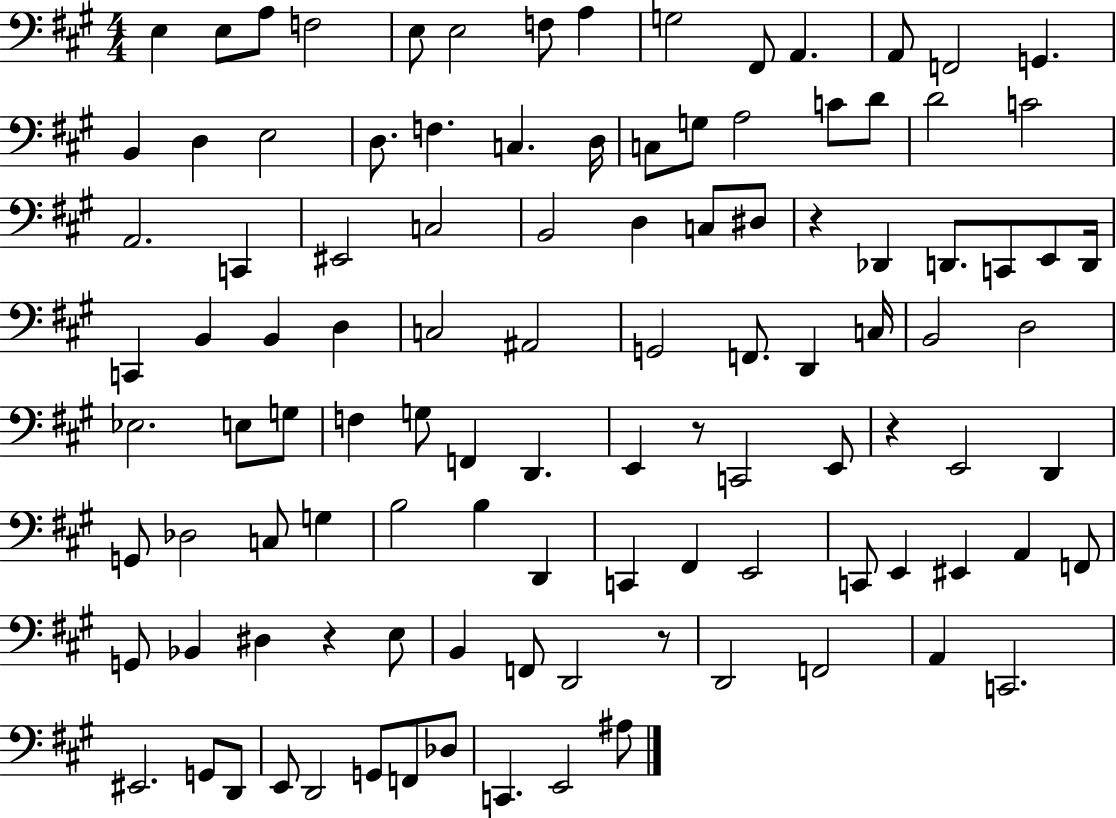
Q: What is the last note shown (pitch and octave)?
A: A#3